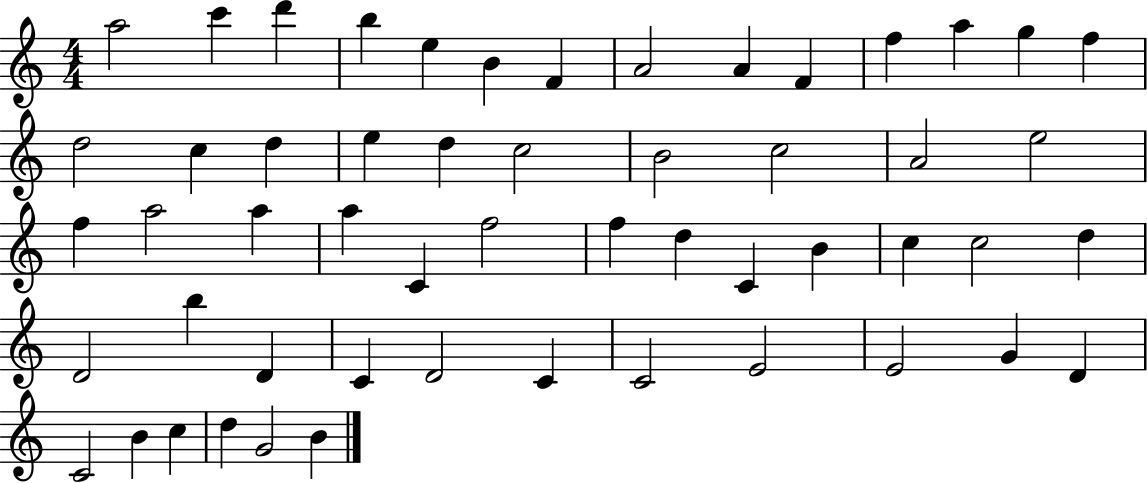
{
  \clef treble
  \numericTimeSignature
  \time 4/4
  \key c \major
  a''2 c'''4 d'''4 | b''4 e''4 b'4 f'4 | a'2 a'4 f'4 | f''4 a''4 g''4 f''4 | \break d''2 c''4 d''4 | e''4 d''4 c''2 | b'2 c''2 | a'2 e''2 | \break f''4 a''2 a''4 | a''4 c'4 f''2 | f''4 d''4 c'4 b'4 | c''4 c''2 d''4 | \break d'2 b''4 d'4 | c'4 d'2 c'4 | c'2 e'2 | e'2 g'4 d'4 | \break c'2 b'4 c''4 | d''4 g'2 b'4 | \bar "|."
}